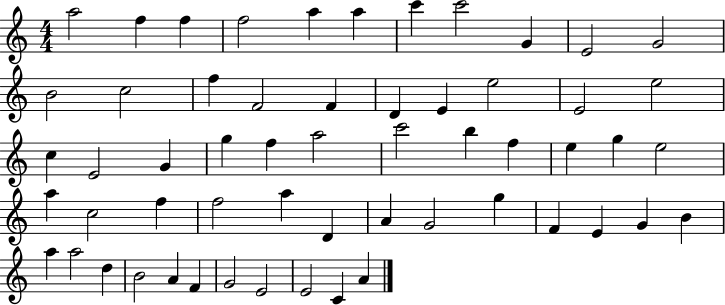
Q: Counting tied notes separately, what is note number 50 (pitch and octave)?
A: B4